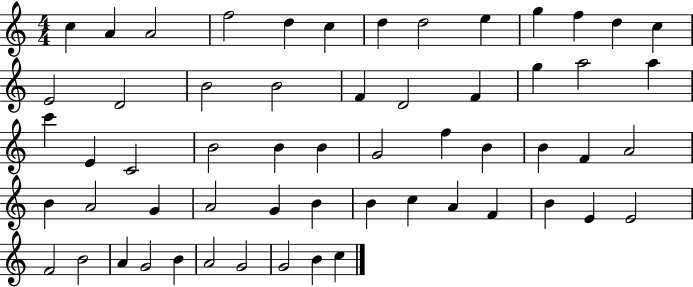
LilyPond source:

{
  \clef treble
  \numericTimeSignature
  \time 4/4
  \key c \major
  c''4 a'4 a'2 | f''2 d''4 c''4 | d''4 d''2 e''4 | g''4 f''4 d''4 c''4 | \break e'2 d'2 | b'2 b'2 | f'4 d'2 f'4 | g''4 a''2 a''4 | \break c'''4 e'4 c'2 | b'2 b'4 b'4 | g'2 f''4 b'4 | b'4 f'4 a'2 | \break b'4 a'2 g'4 | a'2 g'4 b'4 | b'4 c''4 a'4 f'4 | b'4 e'4 e'2 | \break f'2 b'2 | a'4 g'2 b'4 | a'2 g'2 | g'2 b'4 c''4 | \break \bar "|."
}